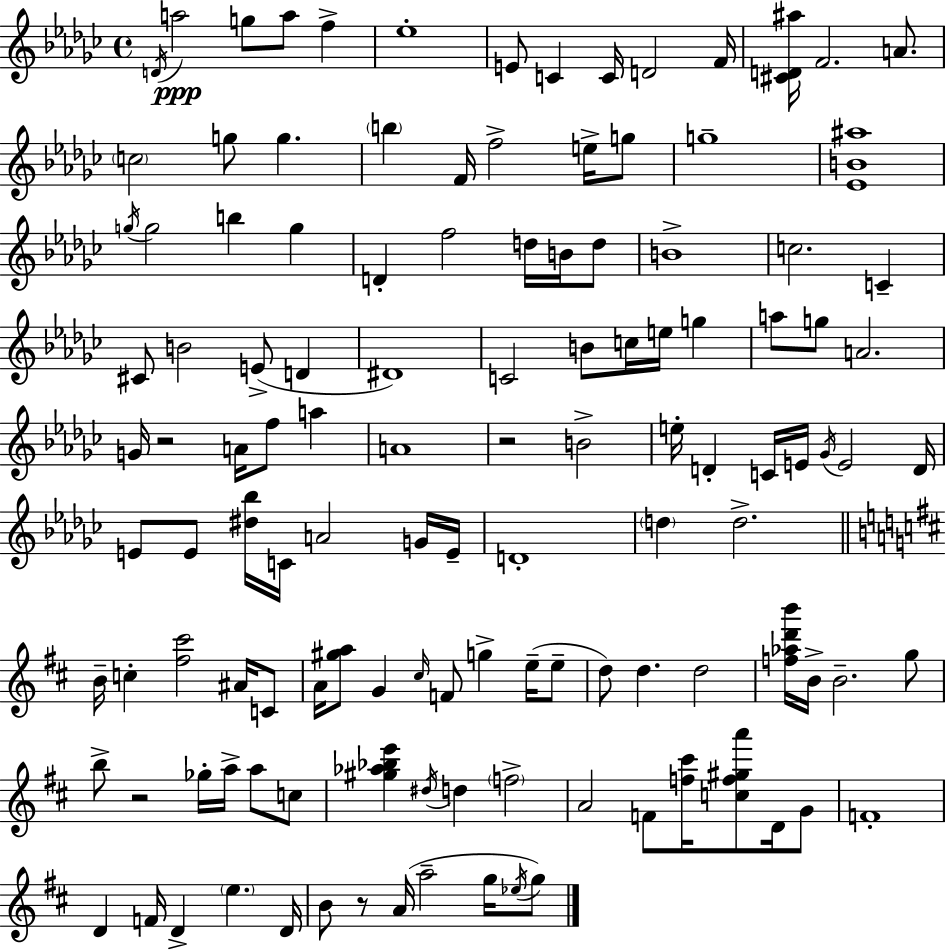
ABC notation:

X:1
T:
M:C
L:1/8
K:Ebm
{/=D/2} !ppp!=a4 =g =a !accent!f2 | .e8 | =E =C2 =C/2 =D4 F/2 | [^C=D^a]/2 F6 =A3/2 |
=c4 =g =g3 | =b2 F/2 !accent!f4 !accent!=e/2 =g | !tenuto!=g8 | [E=B^a]8 |
{/=g/2} =g4 =b2 =g2 | .=D2 f4 =d/2 =B/2 =d | !accent!=B8 | =c6 !tenuto!=C2 |
^C =B4 (!accent!=E =D2 | ^D8) | =C4 =B =c/2 =e/2 =g2 | =a =g =A6 |
=G/2 z4 =A/2 f =a2 | =A8 | z4 !accent!=B4 | .=e/2 .=D2 =C/2 =E/2 {/G/2} =E4 =D/2 |
=E =E [^db]/2 =C/2 =A4 =G/2 !tenuto!=E/2 | .=D8 | =d2 !accent!=d6 ||
K:D
!tenuto!B/2 .=c2 [f^c']4 ^A/2 =C | A/2 [^ga] =G2 {c/2} =F !accent!=g2 (!tenuto!e/2 !tenuto!e | d) d3 d4 | [=f_ad'b']/2 !accent!B/2 !tenuto!B6 g |
!accent!b z4 ._g/2 !accent!a/2 a =c | [^g_a_be']2 {/^d/2} =d2 !accent!=f4 | A4 =F [=fc']/2 [=c=f^ga'] D/2 =G | .=F8 |
D2 =F/2 !accent!D2 e3 D/2 | B z (A/2 !tenuto!a4 g/2 {/_e/2} g) |]